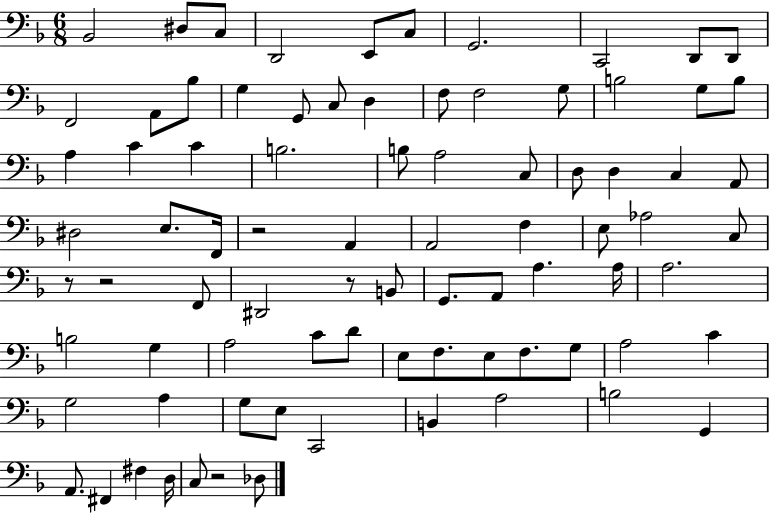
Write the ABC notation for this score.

X:1
T:
M:6/8
L:1/8
K:F clef=bass
B,,4 ^D, C, | D,,4 E,, C, | G,,6 | C,,4 D,, D,, |
F,,4 A,, B, | G,2 G,, C, D,2 | F, F,4 G, | =B,4 G, =B, |
A,2 C2 C2 | =B,6 | =B, A,4 C, | D, D,2 C,2 A,, |
^D,4 E,3/2 F,,/2 | z4 A,,2 | A,,4 F,2 | E, _A,4 C, |
z z4 F,, | ^D,,4 z =B,, | G,,3/2 A,, A,3 A,/2 | A,6 |
=B,4 G,2 | A,4 C D | E, F,3/2 E, F,3/2 G, | A,4 C2 |
G,4 A,2 | G, E, C,,4 | =B,,2 A,4 | =B,4 G,,2 |
A,,3/2 ^F,,2 ^F,2 D,/2 | C, z4 _D, |]